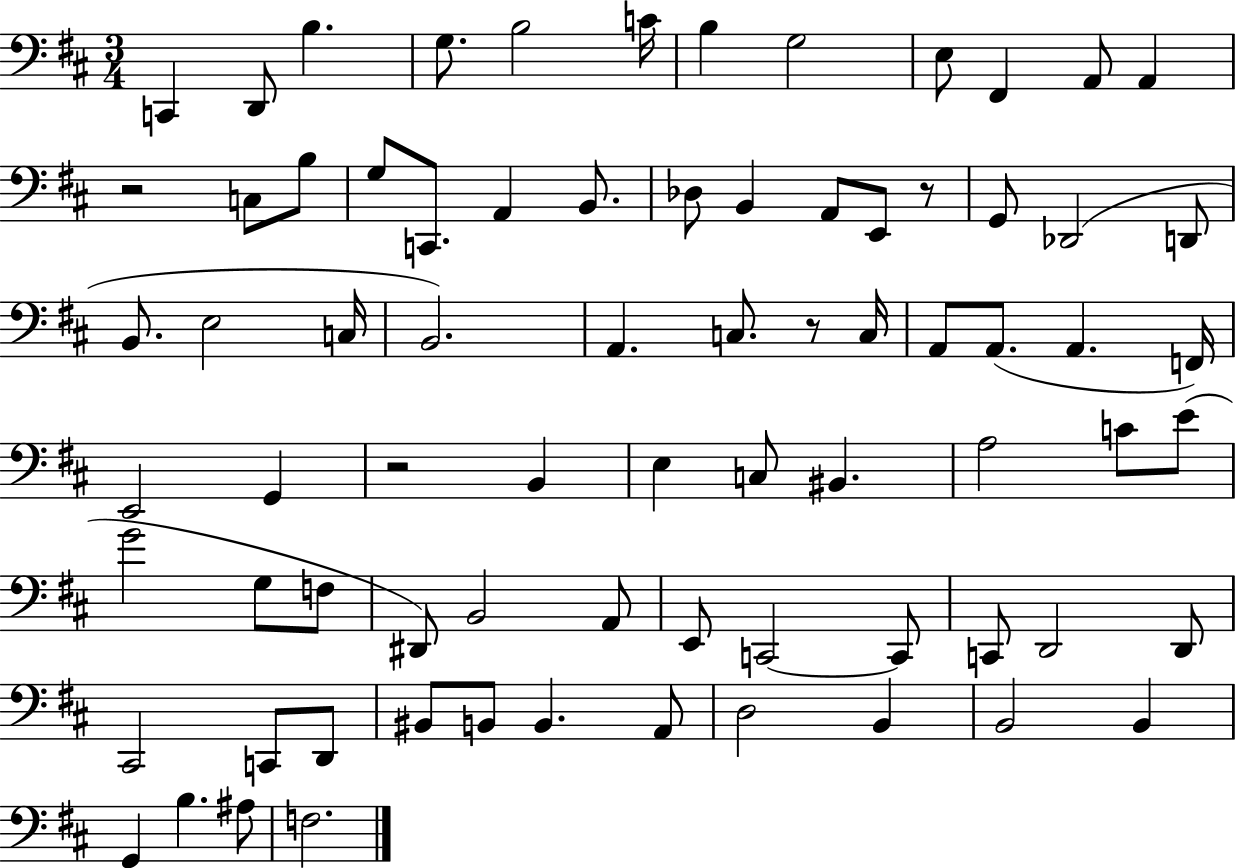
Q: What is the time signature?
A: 3/4